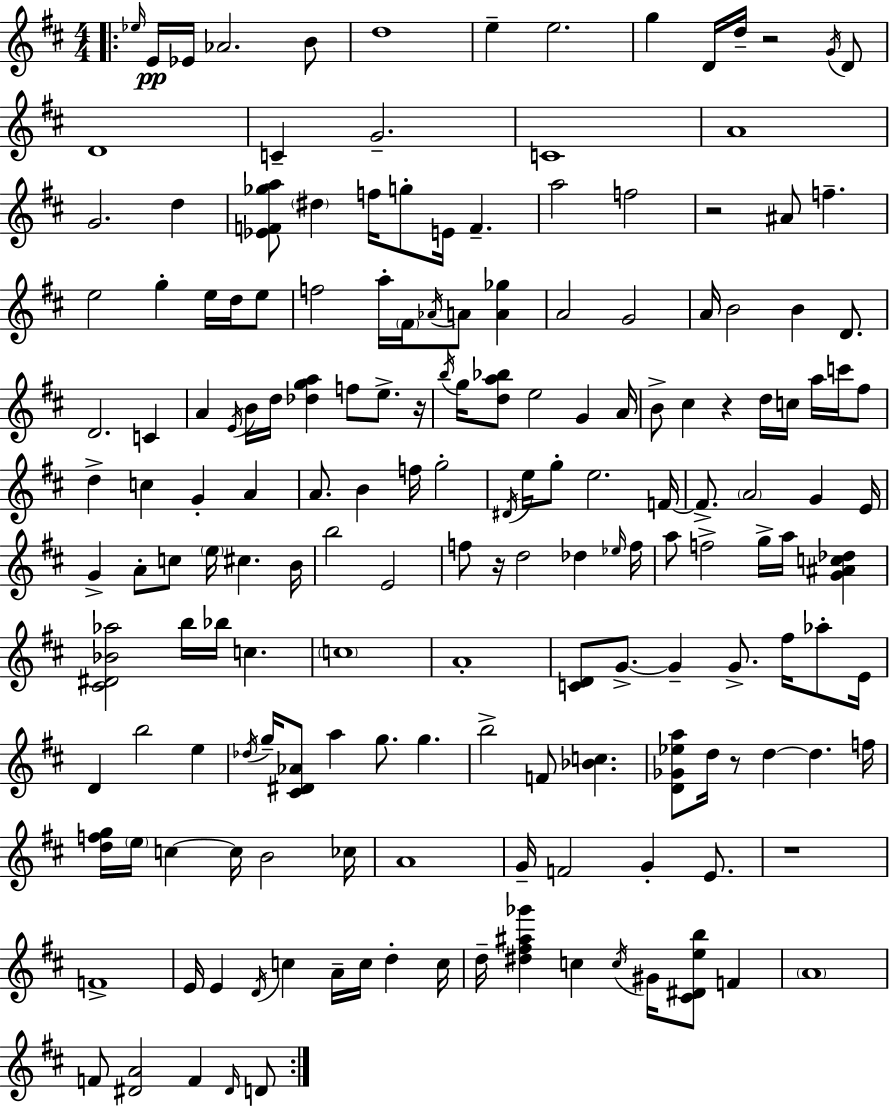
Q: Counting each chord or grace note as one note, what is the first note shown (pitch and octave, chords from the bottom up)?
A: Eb5